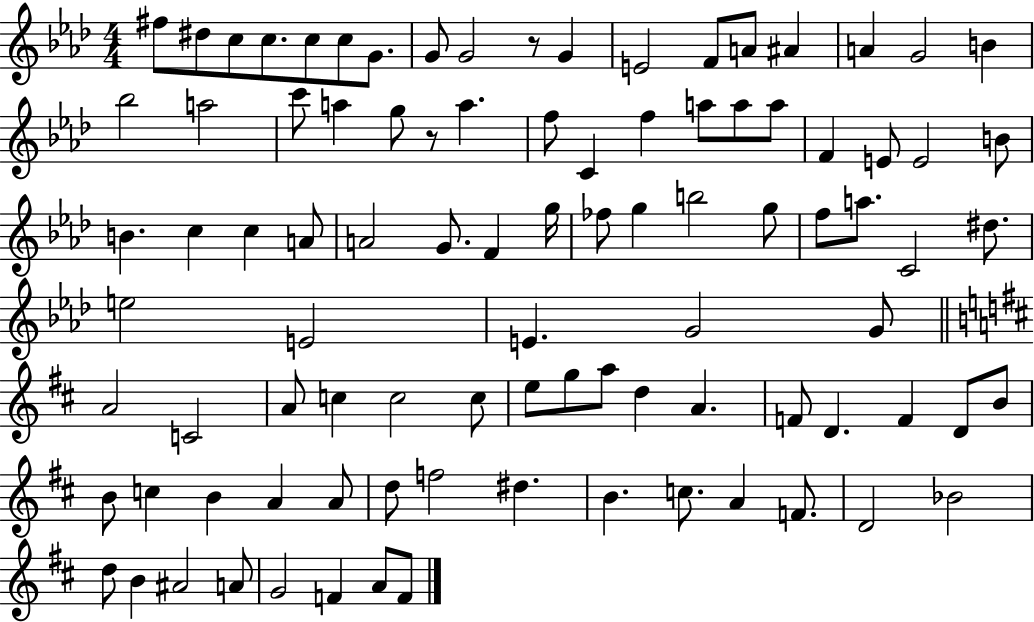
F#5/e D#5/e C5/e C5/e. C5/e C5/e G4/e. G4/e G4/h R/e G4/q E4/h F4/e A4/e A#4/q A4/q G4/h B4/q Bb5/h A5/h C6/e A5/q G5/e R/e A5/q. F5/e C4/q F5/q A5/e A5/e A5/e F4/q E4/e E4/h B4/e B4/q. C5/q C5/q A4/e A4/h G4/e. F4/q G5/s Fb5/e G5/q B5/h G5/e F5/e A5/e. C4/h D#5/e. E5/h E4/h E4/q. G4/h G4/e A4/h C4/h A4/e C5/q C5/h C5/e E5/e G5/e A5/e D5/q A4/q. F4/e D4/q. F4/q D4/e B4/e B4/e C5/q B4/q A4/q A4/e D5/e F5/h D#5/q. B4/q. C5/e. A4/q F4/e. D4/h Bb4/h D5/e B4/q A#4/h A4/e G4/h F4/q A4/e F4/e